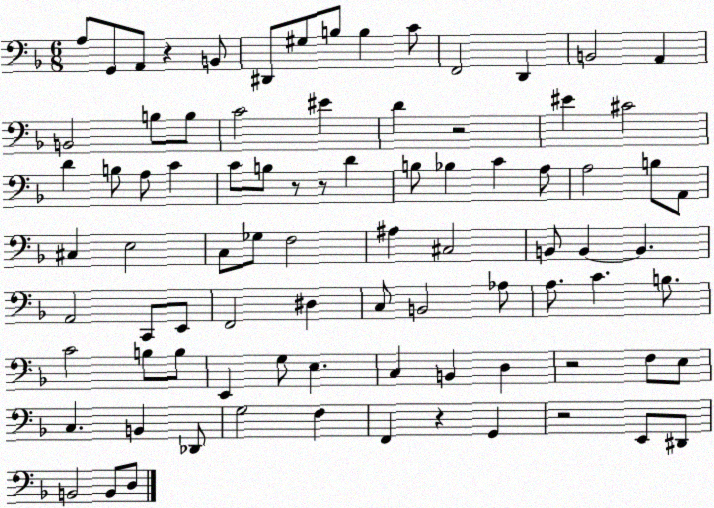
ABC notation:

X:1
T:
M:6/8
L:1/8
K:F clef=bass
A, G,, A,, z2 =B,, | ^D,, ^G, =B, =B,2 C | F,,4 D,,2 | =B,,4 A,,2 |
=B,,4 =B, =B, | C4 ^E2 | D2 z4 | ^E2 ^C4 |
D2 =B, A, C2 | C =B, z z D2 | =B, _B,2 C2 A, | A,4 =B, A,, |
^C,2 E,4 | C, _G, F,4 | ^A,2 ^C,4 | =B,, =B,,2- =B,,3 |
A,,4 C,, E,, | F,,4 ^D,2 | C, =B,,4 _A, | A,3/2 C3 =B,3/2 |
C4 =B, =B, | E,,2 G, E,3 | C,2 =B,,2 D,2 | z4 F, E, |
C,3 =B,,2 _D,, | G,4 F,2 | F,,2 z2 G,,2 | z4 E,, ^D,, |
=B,,4 =B,, D, |]